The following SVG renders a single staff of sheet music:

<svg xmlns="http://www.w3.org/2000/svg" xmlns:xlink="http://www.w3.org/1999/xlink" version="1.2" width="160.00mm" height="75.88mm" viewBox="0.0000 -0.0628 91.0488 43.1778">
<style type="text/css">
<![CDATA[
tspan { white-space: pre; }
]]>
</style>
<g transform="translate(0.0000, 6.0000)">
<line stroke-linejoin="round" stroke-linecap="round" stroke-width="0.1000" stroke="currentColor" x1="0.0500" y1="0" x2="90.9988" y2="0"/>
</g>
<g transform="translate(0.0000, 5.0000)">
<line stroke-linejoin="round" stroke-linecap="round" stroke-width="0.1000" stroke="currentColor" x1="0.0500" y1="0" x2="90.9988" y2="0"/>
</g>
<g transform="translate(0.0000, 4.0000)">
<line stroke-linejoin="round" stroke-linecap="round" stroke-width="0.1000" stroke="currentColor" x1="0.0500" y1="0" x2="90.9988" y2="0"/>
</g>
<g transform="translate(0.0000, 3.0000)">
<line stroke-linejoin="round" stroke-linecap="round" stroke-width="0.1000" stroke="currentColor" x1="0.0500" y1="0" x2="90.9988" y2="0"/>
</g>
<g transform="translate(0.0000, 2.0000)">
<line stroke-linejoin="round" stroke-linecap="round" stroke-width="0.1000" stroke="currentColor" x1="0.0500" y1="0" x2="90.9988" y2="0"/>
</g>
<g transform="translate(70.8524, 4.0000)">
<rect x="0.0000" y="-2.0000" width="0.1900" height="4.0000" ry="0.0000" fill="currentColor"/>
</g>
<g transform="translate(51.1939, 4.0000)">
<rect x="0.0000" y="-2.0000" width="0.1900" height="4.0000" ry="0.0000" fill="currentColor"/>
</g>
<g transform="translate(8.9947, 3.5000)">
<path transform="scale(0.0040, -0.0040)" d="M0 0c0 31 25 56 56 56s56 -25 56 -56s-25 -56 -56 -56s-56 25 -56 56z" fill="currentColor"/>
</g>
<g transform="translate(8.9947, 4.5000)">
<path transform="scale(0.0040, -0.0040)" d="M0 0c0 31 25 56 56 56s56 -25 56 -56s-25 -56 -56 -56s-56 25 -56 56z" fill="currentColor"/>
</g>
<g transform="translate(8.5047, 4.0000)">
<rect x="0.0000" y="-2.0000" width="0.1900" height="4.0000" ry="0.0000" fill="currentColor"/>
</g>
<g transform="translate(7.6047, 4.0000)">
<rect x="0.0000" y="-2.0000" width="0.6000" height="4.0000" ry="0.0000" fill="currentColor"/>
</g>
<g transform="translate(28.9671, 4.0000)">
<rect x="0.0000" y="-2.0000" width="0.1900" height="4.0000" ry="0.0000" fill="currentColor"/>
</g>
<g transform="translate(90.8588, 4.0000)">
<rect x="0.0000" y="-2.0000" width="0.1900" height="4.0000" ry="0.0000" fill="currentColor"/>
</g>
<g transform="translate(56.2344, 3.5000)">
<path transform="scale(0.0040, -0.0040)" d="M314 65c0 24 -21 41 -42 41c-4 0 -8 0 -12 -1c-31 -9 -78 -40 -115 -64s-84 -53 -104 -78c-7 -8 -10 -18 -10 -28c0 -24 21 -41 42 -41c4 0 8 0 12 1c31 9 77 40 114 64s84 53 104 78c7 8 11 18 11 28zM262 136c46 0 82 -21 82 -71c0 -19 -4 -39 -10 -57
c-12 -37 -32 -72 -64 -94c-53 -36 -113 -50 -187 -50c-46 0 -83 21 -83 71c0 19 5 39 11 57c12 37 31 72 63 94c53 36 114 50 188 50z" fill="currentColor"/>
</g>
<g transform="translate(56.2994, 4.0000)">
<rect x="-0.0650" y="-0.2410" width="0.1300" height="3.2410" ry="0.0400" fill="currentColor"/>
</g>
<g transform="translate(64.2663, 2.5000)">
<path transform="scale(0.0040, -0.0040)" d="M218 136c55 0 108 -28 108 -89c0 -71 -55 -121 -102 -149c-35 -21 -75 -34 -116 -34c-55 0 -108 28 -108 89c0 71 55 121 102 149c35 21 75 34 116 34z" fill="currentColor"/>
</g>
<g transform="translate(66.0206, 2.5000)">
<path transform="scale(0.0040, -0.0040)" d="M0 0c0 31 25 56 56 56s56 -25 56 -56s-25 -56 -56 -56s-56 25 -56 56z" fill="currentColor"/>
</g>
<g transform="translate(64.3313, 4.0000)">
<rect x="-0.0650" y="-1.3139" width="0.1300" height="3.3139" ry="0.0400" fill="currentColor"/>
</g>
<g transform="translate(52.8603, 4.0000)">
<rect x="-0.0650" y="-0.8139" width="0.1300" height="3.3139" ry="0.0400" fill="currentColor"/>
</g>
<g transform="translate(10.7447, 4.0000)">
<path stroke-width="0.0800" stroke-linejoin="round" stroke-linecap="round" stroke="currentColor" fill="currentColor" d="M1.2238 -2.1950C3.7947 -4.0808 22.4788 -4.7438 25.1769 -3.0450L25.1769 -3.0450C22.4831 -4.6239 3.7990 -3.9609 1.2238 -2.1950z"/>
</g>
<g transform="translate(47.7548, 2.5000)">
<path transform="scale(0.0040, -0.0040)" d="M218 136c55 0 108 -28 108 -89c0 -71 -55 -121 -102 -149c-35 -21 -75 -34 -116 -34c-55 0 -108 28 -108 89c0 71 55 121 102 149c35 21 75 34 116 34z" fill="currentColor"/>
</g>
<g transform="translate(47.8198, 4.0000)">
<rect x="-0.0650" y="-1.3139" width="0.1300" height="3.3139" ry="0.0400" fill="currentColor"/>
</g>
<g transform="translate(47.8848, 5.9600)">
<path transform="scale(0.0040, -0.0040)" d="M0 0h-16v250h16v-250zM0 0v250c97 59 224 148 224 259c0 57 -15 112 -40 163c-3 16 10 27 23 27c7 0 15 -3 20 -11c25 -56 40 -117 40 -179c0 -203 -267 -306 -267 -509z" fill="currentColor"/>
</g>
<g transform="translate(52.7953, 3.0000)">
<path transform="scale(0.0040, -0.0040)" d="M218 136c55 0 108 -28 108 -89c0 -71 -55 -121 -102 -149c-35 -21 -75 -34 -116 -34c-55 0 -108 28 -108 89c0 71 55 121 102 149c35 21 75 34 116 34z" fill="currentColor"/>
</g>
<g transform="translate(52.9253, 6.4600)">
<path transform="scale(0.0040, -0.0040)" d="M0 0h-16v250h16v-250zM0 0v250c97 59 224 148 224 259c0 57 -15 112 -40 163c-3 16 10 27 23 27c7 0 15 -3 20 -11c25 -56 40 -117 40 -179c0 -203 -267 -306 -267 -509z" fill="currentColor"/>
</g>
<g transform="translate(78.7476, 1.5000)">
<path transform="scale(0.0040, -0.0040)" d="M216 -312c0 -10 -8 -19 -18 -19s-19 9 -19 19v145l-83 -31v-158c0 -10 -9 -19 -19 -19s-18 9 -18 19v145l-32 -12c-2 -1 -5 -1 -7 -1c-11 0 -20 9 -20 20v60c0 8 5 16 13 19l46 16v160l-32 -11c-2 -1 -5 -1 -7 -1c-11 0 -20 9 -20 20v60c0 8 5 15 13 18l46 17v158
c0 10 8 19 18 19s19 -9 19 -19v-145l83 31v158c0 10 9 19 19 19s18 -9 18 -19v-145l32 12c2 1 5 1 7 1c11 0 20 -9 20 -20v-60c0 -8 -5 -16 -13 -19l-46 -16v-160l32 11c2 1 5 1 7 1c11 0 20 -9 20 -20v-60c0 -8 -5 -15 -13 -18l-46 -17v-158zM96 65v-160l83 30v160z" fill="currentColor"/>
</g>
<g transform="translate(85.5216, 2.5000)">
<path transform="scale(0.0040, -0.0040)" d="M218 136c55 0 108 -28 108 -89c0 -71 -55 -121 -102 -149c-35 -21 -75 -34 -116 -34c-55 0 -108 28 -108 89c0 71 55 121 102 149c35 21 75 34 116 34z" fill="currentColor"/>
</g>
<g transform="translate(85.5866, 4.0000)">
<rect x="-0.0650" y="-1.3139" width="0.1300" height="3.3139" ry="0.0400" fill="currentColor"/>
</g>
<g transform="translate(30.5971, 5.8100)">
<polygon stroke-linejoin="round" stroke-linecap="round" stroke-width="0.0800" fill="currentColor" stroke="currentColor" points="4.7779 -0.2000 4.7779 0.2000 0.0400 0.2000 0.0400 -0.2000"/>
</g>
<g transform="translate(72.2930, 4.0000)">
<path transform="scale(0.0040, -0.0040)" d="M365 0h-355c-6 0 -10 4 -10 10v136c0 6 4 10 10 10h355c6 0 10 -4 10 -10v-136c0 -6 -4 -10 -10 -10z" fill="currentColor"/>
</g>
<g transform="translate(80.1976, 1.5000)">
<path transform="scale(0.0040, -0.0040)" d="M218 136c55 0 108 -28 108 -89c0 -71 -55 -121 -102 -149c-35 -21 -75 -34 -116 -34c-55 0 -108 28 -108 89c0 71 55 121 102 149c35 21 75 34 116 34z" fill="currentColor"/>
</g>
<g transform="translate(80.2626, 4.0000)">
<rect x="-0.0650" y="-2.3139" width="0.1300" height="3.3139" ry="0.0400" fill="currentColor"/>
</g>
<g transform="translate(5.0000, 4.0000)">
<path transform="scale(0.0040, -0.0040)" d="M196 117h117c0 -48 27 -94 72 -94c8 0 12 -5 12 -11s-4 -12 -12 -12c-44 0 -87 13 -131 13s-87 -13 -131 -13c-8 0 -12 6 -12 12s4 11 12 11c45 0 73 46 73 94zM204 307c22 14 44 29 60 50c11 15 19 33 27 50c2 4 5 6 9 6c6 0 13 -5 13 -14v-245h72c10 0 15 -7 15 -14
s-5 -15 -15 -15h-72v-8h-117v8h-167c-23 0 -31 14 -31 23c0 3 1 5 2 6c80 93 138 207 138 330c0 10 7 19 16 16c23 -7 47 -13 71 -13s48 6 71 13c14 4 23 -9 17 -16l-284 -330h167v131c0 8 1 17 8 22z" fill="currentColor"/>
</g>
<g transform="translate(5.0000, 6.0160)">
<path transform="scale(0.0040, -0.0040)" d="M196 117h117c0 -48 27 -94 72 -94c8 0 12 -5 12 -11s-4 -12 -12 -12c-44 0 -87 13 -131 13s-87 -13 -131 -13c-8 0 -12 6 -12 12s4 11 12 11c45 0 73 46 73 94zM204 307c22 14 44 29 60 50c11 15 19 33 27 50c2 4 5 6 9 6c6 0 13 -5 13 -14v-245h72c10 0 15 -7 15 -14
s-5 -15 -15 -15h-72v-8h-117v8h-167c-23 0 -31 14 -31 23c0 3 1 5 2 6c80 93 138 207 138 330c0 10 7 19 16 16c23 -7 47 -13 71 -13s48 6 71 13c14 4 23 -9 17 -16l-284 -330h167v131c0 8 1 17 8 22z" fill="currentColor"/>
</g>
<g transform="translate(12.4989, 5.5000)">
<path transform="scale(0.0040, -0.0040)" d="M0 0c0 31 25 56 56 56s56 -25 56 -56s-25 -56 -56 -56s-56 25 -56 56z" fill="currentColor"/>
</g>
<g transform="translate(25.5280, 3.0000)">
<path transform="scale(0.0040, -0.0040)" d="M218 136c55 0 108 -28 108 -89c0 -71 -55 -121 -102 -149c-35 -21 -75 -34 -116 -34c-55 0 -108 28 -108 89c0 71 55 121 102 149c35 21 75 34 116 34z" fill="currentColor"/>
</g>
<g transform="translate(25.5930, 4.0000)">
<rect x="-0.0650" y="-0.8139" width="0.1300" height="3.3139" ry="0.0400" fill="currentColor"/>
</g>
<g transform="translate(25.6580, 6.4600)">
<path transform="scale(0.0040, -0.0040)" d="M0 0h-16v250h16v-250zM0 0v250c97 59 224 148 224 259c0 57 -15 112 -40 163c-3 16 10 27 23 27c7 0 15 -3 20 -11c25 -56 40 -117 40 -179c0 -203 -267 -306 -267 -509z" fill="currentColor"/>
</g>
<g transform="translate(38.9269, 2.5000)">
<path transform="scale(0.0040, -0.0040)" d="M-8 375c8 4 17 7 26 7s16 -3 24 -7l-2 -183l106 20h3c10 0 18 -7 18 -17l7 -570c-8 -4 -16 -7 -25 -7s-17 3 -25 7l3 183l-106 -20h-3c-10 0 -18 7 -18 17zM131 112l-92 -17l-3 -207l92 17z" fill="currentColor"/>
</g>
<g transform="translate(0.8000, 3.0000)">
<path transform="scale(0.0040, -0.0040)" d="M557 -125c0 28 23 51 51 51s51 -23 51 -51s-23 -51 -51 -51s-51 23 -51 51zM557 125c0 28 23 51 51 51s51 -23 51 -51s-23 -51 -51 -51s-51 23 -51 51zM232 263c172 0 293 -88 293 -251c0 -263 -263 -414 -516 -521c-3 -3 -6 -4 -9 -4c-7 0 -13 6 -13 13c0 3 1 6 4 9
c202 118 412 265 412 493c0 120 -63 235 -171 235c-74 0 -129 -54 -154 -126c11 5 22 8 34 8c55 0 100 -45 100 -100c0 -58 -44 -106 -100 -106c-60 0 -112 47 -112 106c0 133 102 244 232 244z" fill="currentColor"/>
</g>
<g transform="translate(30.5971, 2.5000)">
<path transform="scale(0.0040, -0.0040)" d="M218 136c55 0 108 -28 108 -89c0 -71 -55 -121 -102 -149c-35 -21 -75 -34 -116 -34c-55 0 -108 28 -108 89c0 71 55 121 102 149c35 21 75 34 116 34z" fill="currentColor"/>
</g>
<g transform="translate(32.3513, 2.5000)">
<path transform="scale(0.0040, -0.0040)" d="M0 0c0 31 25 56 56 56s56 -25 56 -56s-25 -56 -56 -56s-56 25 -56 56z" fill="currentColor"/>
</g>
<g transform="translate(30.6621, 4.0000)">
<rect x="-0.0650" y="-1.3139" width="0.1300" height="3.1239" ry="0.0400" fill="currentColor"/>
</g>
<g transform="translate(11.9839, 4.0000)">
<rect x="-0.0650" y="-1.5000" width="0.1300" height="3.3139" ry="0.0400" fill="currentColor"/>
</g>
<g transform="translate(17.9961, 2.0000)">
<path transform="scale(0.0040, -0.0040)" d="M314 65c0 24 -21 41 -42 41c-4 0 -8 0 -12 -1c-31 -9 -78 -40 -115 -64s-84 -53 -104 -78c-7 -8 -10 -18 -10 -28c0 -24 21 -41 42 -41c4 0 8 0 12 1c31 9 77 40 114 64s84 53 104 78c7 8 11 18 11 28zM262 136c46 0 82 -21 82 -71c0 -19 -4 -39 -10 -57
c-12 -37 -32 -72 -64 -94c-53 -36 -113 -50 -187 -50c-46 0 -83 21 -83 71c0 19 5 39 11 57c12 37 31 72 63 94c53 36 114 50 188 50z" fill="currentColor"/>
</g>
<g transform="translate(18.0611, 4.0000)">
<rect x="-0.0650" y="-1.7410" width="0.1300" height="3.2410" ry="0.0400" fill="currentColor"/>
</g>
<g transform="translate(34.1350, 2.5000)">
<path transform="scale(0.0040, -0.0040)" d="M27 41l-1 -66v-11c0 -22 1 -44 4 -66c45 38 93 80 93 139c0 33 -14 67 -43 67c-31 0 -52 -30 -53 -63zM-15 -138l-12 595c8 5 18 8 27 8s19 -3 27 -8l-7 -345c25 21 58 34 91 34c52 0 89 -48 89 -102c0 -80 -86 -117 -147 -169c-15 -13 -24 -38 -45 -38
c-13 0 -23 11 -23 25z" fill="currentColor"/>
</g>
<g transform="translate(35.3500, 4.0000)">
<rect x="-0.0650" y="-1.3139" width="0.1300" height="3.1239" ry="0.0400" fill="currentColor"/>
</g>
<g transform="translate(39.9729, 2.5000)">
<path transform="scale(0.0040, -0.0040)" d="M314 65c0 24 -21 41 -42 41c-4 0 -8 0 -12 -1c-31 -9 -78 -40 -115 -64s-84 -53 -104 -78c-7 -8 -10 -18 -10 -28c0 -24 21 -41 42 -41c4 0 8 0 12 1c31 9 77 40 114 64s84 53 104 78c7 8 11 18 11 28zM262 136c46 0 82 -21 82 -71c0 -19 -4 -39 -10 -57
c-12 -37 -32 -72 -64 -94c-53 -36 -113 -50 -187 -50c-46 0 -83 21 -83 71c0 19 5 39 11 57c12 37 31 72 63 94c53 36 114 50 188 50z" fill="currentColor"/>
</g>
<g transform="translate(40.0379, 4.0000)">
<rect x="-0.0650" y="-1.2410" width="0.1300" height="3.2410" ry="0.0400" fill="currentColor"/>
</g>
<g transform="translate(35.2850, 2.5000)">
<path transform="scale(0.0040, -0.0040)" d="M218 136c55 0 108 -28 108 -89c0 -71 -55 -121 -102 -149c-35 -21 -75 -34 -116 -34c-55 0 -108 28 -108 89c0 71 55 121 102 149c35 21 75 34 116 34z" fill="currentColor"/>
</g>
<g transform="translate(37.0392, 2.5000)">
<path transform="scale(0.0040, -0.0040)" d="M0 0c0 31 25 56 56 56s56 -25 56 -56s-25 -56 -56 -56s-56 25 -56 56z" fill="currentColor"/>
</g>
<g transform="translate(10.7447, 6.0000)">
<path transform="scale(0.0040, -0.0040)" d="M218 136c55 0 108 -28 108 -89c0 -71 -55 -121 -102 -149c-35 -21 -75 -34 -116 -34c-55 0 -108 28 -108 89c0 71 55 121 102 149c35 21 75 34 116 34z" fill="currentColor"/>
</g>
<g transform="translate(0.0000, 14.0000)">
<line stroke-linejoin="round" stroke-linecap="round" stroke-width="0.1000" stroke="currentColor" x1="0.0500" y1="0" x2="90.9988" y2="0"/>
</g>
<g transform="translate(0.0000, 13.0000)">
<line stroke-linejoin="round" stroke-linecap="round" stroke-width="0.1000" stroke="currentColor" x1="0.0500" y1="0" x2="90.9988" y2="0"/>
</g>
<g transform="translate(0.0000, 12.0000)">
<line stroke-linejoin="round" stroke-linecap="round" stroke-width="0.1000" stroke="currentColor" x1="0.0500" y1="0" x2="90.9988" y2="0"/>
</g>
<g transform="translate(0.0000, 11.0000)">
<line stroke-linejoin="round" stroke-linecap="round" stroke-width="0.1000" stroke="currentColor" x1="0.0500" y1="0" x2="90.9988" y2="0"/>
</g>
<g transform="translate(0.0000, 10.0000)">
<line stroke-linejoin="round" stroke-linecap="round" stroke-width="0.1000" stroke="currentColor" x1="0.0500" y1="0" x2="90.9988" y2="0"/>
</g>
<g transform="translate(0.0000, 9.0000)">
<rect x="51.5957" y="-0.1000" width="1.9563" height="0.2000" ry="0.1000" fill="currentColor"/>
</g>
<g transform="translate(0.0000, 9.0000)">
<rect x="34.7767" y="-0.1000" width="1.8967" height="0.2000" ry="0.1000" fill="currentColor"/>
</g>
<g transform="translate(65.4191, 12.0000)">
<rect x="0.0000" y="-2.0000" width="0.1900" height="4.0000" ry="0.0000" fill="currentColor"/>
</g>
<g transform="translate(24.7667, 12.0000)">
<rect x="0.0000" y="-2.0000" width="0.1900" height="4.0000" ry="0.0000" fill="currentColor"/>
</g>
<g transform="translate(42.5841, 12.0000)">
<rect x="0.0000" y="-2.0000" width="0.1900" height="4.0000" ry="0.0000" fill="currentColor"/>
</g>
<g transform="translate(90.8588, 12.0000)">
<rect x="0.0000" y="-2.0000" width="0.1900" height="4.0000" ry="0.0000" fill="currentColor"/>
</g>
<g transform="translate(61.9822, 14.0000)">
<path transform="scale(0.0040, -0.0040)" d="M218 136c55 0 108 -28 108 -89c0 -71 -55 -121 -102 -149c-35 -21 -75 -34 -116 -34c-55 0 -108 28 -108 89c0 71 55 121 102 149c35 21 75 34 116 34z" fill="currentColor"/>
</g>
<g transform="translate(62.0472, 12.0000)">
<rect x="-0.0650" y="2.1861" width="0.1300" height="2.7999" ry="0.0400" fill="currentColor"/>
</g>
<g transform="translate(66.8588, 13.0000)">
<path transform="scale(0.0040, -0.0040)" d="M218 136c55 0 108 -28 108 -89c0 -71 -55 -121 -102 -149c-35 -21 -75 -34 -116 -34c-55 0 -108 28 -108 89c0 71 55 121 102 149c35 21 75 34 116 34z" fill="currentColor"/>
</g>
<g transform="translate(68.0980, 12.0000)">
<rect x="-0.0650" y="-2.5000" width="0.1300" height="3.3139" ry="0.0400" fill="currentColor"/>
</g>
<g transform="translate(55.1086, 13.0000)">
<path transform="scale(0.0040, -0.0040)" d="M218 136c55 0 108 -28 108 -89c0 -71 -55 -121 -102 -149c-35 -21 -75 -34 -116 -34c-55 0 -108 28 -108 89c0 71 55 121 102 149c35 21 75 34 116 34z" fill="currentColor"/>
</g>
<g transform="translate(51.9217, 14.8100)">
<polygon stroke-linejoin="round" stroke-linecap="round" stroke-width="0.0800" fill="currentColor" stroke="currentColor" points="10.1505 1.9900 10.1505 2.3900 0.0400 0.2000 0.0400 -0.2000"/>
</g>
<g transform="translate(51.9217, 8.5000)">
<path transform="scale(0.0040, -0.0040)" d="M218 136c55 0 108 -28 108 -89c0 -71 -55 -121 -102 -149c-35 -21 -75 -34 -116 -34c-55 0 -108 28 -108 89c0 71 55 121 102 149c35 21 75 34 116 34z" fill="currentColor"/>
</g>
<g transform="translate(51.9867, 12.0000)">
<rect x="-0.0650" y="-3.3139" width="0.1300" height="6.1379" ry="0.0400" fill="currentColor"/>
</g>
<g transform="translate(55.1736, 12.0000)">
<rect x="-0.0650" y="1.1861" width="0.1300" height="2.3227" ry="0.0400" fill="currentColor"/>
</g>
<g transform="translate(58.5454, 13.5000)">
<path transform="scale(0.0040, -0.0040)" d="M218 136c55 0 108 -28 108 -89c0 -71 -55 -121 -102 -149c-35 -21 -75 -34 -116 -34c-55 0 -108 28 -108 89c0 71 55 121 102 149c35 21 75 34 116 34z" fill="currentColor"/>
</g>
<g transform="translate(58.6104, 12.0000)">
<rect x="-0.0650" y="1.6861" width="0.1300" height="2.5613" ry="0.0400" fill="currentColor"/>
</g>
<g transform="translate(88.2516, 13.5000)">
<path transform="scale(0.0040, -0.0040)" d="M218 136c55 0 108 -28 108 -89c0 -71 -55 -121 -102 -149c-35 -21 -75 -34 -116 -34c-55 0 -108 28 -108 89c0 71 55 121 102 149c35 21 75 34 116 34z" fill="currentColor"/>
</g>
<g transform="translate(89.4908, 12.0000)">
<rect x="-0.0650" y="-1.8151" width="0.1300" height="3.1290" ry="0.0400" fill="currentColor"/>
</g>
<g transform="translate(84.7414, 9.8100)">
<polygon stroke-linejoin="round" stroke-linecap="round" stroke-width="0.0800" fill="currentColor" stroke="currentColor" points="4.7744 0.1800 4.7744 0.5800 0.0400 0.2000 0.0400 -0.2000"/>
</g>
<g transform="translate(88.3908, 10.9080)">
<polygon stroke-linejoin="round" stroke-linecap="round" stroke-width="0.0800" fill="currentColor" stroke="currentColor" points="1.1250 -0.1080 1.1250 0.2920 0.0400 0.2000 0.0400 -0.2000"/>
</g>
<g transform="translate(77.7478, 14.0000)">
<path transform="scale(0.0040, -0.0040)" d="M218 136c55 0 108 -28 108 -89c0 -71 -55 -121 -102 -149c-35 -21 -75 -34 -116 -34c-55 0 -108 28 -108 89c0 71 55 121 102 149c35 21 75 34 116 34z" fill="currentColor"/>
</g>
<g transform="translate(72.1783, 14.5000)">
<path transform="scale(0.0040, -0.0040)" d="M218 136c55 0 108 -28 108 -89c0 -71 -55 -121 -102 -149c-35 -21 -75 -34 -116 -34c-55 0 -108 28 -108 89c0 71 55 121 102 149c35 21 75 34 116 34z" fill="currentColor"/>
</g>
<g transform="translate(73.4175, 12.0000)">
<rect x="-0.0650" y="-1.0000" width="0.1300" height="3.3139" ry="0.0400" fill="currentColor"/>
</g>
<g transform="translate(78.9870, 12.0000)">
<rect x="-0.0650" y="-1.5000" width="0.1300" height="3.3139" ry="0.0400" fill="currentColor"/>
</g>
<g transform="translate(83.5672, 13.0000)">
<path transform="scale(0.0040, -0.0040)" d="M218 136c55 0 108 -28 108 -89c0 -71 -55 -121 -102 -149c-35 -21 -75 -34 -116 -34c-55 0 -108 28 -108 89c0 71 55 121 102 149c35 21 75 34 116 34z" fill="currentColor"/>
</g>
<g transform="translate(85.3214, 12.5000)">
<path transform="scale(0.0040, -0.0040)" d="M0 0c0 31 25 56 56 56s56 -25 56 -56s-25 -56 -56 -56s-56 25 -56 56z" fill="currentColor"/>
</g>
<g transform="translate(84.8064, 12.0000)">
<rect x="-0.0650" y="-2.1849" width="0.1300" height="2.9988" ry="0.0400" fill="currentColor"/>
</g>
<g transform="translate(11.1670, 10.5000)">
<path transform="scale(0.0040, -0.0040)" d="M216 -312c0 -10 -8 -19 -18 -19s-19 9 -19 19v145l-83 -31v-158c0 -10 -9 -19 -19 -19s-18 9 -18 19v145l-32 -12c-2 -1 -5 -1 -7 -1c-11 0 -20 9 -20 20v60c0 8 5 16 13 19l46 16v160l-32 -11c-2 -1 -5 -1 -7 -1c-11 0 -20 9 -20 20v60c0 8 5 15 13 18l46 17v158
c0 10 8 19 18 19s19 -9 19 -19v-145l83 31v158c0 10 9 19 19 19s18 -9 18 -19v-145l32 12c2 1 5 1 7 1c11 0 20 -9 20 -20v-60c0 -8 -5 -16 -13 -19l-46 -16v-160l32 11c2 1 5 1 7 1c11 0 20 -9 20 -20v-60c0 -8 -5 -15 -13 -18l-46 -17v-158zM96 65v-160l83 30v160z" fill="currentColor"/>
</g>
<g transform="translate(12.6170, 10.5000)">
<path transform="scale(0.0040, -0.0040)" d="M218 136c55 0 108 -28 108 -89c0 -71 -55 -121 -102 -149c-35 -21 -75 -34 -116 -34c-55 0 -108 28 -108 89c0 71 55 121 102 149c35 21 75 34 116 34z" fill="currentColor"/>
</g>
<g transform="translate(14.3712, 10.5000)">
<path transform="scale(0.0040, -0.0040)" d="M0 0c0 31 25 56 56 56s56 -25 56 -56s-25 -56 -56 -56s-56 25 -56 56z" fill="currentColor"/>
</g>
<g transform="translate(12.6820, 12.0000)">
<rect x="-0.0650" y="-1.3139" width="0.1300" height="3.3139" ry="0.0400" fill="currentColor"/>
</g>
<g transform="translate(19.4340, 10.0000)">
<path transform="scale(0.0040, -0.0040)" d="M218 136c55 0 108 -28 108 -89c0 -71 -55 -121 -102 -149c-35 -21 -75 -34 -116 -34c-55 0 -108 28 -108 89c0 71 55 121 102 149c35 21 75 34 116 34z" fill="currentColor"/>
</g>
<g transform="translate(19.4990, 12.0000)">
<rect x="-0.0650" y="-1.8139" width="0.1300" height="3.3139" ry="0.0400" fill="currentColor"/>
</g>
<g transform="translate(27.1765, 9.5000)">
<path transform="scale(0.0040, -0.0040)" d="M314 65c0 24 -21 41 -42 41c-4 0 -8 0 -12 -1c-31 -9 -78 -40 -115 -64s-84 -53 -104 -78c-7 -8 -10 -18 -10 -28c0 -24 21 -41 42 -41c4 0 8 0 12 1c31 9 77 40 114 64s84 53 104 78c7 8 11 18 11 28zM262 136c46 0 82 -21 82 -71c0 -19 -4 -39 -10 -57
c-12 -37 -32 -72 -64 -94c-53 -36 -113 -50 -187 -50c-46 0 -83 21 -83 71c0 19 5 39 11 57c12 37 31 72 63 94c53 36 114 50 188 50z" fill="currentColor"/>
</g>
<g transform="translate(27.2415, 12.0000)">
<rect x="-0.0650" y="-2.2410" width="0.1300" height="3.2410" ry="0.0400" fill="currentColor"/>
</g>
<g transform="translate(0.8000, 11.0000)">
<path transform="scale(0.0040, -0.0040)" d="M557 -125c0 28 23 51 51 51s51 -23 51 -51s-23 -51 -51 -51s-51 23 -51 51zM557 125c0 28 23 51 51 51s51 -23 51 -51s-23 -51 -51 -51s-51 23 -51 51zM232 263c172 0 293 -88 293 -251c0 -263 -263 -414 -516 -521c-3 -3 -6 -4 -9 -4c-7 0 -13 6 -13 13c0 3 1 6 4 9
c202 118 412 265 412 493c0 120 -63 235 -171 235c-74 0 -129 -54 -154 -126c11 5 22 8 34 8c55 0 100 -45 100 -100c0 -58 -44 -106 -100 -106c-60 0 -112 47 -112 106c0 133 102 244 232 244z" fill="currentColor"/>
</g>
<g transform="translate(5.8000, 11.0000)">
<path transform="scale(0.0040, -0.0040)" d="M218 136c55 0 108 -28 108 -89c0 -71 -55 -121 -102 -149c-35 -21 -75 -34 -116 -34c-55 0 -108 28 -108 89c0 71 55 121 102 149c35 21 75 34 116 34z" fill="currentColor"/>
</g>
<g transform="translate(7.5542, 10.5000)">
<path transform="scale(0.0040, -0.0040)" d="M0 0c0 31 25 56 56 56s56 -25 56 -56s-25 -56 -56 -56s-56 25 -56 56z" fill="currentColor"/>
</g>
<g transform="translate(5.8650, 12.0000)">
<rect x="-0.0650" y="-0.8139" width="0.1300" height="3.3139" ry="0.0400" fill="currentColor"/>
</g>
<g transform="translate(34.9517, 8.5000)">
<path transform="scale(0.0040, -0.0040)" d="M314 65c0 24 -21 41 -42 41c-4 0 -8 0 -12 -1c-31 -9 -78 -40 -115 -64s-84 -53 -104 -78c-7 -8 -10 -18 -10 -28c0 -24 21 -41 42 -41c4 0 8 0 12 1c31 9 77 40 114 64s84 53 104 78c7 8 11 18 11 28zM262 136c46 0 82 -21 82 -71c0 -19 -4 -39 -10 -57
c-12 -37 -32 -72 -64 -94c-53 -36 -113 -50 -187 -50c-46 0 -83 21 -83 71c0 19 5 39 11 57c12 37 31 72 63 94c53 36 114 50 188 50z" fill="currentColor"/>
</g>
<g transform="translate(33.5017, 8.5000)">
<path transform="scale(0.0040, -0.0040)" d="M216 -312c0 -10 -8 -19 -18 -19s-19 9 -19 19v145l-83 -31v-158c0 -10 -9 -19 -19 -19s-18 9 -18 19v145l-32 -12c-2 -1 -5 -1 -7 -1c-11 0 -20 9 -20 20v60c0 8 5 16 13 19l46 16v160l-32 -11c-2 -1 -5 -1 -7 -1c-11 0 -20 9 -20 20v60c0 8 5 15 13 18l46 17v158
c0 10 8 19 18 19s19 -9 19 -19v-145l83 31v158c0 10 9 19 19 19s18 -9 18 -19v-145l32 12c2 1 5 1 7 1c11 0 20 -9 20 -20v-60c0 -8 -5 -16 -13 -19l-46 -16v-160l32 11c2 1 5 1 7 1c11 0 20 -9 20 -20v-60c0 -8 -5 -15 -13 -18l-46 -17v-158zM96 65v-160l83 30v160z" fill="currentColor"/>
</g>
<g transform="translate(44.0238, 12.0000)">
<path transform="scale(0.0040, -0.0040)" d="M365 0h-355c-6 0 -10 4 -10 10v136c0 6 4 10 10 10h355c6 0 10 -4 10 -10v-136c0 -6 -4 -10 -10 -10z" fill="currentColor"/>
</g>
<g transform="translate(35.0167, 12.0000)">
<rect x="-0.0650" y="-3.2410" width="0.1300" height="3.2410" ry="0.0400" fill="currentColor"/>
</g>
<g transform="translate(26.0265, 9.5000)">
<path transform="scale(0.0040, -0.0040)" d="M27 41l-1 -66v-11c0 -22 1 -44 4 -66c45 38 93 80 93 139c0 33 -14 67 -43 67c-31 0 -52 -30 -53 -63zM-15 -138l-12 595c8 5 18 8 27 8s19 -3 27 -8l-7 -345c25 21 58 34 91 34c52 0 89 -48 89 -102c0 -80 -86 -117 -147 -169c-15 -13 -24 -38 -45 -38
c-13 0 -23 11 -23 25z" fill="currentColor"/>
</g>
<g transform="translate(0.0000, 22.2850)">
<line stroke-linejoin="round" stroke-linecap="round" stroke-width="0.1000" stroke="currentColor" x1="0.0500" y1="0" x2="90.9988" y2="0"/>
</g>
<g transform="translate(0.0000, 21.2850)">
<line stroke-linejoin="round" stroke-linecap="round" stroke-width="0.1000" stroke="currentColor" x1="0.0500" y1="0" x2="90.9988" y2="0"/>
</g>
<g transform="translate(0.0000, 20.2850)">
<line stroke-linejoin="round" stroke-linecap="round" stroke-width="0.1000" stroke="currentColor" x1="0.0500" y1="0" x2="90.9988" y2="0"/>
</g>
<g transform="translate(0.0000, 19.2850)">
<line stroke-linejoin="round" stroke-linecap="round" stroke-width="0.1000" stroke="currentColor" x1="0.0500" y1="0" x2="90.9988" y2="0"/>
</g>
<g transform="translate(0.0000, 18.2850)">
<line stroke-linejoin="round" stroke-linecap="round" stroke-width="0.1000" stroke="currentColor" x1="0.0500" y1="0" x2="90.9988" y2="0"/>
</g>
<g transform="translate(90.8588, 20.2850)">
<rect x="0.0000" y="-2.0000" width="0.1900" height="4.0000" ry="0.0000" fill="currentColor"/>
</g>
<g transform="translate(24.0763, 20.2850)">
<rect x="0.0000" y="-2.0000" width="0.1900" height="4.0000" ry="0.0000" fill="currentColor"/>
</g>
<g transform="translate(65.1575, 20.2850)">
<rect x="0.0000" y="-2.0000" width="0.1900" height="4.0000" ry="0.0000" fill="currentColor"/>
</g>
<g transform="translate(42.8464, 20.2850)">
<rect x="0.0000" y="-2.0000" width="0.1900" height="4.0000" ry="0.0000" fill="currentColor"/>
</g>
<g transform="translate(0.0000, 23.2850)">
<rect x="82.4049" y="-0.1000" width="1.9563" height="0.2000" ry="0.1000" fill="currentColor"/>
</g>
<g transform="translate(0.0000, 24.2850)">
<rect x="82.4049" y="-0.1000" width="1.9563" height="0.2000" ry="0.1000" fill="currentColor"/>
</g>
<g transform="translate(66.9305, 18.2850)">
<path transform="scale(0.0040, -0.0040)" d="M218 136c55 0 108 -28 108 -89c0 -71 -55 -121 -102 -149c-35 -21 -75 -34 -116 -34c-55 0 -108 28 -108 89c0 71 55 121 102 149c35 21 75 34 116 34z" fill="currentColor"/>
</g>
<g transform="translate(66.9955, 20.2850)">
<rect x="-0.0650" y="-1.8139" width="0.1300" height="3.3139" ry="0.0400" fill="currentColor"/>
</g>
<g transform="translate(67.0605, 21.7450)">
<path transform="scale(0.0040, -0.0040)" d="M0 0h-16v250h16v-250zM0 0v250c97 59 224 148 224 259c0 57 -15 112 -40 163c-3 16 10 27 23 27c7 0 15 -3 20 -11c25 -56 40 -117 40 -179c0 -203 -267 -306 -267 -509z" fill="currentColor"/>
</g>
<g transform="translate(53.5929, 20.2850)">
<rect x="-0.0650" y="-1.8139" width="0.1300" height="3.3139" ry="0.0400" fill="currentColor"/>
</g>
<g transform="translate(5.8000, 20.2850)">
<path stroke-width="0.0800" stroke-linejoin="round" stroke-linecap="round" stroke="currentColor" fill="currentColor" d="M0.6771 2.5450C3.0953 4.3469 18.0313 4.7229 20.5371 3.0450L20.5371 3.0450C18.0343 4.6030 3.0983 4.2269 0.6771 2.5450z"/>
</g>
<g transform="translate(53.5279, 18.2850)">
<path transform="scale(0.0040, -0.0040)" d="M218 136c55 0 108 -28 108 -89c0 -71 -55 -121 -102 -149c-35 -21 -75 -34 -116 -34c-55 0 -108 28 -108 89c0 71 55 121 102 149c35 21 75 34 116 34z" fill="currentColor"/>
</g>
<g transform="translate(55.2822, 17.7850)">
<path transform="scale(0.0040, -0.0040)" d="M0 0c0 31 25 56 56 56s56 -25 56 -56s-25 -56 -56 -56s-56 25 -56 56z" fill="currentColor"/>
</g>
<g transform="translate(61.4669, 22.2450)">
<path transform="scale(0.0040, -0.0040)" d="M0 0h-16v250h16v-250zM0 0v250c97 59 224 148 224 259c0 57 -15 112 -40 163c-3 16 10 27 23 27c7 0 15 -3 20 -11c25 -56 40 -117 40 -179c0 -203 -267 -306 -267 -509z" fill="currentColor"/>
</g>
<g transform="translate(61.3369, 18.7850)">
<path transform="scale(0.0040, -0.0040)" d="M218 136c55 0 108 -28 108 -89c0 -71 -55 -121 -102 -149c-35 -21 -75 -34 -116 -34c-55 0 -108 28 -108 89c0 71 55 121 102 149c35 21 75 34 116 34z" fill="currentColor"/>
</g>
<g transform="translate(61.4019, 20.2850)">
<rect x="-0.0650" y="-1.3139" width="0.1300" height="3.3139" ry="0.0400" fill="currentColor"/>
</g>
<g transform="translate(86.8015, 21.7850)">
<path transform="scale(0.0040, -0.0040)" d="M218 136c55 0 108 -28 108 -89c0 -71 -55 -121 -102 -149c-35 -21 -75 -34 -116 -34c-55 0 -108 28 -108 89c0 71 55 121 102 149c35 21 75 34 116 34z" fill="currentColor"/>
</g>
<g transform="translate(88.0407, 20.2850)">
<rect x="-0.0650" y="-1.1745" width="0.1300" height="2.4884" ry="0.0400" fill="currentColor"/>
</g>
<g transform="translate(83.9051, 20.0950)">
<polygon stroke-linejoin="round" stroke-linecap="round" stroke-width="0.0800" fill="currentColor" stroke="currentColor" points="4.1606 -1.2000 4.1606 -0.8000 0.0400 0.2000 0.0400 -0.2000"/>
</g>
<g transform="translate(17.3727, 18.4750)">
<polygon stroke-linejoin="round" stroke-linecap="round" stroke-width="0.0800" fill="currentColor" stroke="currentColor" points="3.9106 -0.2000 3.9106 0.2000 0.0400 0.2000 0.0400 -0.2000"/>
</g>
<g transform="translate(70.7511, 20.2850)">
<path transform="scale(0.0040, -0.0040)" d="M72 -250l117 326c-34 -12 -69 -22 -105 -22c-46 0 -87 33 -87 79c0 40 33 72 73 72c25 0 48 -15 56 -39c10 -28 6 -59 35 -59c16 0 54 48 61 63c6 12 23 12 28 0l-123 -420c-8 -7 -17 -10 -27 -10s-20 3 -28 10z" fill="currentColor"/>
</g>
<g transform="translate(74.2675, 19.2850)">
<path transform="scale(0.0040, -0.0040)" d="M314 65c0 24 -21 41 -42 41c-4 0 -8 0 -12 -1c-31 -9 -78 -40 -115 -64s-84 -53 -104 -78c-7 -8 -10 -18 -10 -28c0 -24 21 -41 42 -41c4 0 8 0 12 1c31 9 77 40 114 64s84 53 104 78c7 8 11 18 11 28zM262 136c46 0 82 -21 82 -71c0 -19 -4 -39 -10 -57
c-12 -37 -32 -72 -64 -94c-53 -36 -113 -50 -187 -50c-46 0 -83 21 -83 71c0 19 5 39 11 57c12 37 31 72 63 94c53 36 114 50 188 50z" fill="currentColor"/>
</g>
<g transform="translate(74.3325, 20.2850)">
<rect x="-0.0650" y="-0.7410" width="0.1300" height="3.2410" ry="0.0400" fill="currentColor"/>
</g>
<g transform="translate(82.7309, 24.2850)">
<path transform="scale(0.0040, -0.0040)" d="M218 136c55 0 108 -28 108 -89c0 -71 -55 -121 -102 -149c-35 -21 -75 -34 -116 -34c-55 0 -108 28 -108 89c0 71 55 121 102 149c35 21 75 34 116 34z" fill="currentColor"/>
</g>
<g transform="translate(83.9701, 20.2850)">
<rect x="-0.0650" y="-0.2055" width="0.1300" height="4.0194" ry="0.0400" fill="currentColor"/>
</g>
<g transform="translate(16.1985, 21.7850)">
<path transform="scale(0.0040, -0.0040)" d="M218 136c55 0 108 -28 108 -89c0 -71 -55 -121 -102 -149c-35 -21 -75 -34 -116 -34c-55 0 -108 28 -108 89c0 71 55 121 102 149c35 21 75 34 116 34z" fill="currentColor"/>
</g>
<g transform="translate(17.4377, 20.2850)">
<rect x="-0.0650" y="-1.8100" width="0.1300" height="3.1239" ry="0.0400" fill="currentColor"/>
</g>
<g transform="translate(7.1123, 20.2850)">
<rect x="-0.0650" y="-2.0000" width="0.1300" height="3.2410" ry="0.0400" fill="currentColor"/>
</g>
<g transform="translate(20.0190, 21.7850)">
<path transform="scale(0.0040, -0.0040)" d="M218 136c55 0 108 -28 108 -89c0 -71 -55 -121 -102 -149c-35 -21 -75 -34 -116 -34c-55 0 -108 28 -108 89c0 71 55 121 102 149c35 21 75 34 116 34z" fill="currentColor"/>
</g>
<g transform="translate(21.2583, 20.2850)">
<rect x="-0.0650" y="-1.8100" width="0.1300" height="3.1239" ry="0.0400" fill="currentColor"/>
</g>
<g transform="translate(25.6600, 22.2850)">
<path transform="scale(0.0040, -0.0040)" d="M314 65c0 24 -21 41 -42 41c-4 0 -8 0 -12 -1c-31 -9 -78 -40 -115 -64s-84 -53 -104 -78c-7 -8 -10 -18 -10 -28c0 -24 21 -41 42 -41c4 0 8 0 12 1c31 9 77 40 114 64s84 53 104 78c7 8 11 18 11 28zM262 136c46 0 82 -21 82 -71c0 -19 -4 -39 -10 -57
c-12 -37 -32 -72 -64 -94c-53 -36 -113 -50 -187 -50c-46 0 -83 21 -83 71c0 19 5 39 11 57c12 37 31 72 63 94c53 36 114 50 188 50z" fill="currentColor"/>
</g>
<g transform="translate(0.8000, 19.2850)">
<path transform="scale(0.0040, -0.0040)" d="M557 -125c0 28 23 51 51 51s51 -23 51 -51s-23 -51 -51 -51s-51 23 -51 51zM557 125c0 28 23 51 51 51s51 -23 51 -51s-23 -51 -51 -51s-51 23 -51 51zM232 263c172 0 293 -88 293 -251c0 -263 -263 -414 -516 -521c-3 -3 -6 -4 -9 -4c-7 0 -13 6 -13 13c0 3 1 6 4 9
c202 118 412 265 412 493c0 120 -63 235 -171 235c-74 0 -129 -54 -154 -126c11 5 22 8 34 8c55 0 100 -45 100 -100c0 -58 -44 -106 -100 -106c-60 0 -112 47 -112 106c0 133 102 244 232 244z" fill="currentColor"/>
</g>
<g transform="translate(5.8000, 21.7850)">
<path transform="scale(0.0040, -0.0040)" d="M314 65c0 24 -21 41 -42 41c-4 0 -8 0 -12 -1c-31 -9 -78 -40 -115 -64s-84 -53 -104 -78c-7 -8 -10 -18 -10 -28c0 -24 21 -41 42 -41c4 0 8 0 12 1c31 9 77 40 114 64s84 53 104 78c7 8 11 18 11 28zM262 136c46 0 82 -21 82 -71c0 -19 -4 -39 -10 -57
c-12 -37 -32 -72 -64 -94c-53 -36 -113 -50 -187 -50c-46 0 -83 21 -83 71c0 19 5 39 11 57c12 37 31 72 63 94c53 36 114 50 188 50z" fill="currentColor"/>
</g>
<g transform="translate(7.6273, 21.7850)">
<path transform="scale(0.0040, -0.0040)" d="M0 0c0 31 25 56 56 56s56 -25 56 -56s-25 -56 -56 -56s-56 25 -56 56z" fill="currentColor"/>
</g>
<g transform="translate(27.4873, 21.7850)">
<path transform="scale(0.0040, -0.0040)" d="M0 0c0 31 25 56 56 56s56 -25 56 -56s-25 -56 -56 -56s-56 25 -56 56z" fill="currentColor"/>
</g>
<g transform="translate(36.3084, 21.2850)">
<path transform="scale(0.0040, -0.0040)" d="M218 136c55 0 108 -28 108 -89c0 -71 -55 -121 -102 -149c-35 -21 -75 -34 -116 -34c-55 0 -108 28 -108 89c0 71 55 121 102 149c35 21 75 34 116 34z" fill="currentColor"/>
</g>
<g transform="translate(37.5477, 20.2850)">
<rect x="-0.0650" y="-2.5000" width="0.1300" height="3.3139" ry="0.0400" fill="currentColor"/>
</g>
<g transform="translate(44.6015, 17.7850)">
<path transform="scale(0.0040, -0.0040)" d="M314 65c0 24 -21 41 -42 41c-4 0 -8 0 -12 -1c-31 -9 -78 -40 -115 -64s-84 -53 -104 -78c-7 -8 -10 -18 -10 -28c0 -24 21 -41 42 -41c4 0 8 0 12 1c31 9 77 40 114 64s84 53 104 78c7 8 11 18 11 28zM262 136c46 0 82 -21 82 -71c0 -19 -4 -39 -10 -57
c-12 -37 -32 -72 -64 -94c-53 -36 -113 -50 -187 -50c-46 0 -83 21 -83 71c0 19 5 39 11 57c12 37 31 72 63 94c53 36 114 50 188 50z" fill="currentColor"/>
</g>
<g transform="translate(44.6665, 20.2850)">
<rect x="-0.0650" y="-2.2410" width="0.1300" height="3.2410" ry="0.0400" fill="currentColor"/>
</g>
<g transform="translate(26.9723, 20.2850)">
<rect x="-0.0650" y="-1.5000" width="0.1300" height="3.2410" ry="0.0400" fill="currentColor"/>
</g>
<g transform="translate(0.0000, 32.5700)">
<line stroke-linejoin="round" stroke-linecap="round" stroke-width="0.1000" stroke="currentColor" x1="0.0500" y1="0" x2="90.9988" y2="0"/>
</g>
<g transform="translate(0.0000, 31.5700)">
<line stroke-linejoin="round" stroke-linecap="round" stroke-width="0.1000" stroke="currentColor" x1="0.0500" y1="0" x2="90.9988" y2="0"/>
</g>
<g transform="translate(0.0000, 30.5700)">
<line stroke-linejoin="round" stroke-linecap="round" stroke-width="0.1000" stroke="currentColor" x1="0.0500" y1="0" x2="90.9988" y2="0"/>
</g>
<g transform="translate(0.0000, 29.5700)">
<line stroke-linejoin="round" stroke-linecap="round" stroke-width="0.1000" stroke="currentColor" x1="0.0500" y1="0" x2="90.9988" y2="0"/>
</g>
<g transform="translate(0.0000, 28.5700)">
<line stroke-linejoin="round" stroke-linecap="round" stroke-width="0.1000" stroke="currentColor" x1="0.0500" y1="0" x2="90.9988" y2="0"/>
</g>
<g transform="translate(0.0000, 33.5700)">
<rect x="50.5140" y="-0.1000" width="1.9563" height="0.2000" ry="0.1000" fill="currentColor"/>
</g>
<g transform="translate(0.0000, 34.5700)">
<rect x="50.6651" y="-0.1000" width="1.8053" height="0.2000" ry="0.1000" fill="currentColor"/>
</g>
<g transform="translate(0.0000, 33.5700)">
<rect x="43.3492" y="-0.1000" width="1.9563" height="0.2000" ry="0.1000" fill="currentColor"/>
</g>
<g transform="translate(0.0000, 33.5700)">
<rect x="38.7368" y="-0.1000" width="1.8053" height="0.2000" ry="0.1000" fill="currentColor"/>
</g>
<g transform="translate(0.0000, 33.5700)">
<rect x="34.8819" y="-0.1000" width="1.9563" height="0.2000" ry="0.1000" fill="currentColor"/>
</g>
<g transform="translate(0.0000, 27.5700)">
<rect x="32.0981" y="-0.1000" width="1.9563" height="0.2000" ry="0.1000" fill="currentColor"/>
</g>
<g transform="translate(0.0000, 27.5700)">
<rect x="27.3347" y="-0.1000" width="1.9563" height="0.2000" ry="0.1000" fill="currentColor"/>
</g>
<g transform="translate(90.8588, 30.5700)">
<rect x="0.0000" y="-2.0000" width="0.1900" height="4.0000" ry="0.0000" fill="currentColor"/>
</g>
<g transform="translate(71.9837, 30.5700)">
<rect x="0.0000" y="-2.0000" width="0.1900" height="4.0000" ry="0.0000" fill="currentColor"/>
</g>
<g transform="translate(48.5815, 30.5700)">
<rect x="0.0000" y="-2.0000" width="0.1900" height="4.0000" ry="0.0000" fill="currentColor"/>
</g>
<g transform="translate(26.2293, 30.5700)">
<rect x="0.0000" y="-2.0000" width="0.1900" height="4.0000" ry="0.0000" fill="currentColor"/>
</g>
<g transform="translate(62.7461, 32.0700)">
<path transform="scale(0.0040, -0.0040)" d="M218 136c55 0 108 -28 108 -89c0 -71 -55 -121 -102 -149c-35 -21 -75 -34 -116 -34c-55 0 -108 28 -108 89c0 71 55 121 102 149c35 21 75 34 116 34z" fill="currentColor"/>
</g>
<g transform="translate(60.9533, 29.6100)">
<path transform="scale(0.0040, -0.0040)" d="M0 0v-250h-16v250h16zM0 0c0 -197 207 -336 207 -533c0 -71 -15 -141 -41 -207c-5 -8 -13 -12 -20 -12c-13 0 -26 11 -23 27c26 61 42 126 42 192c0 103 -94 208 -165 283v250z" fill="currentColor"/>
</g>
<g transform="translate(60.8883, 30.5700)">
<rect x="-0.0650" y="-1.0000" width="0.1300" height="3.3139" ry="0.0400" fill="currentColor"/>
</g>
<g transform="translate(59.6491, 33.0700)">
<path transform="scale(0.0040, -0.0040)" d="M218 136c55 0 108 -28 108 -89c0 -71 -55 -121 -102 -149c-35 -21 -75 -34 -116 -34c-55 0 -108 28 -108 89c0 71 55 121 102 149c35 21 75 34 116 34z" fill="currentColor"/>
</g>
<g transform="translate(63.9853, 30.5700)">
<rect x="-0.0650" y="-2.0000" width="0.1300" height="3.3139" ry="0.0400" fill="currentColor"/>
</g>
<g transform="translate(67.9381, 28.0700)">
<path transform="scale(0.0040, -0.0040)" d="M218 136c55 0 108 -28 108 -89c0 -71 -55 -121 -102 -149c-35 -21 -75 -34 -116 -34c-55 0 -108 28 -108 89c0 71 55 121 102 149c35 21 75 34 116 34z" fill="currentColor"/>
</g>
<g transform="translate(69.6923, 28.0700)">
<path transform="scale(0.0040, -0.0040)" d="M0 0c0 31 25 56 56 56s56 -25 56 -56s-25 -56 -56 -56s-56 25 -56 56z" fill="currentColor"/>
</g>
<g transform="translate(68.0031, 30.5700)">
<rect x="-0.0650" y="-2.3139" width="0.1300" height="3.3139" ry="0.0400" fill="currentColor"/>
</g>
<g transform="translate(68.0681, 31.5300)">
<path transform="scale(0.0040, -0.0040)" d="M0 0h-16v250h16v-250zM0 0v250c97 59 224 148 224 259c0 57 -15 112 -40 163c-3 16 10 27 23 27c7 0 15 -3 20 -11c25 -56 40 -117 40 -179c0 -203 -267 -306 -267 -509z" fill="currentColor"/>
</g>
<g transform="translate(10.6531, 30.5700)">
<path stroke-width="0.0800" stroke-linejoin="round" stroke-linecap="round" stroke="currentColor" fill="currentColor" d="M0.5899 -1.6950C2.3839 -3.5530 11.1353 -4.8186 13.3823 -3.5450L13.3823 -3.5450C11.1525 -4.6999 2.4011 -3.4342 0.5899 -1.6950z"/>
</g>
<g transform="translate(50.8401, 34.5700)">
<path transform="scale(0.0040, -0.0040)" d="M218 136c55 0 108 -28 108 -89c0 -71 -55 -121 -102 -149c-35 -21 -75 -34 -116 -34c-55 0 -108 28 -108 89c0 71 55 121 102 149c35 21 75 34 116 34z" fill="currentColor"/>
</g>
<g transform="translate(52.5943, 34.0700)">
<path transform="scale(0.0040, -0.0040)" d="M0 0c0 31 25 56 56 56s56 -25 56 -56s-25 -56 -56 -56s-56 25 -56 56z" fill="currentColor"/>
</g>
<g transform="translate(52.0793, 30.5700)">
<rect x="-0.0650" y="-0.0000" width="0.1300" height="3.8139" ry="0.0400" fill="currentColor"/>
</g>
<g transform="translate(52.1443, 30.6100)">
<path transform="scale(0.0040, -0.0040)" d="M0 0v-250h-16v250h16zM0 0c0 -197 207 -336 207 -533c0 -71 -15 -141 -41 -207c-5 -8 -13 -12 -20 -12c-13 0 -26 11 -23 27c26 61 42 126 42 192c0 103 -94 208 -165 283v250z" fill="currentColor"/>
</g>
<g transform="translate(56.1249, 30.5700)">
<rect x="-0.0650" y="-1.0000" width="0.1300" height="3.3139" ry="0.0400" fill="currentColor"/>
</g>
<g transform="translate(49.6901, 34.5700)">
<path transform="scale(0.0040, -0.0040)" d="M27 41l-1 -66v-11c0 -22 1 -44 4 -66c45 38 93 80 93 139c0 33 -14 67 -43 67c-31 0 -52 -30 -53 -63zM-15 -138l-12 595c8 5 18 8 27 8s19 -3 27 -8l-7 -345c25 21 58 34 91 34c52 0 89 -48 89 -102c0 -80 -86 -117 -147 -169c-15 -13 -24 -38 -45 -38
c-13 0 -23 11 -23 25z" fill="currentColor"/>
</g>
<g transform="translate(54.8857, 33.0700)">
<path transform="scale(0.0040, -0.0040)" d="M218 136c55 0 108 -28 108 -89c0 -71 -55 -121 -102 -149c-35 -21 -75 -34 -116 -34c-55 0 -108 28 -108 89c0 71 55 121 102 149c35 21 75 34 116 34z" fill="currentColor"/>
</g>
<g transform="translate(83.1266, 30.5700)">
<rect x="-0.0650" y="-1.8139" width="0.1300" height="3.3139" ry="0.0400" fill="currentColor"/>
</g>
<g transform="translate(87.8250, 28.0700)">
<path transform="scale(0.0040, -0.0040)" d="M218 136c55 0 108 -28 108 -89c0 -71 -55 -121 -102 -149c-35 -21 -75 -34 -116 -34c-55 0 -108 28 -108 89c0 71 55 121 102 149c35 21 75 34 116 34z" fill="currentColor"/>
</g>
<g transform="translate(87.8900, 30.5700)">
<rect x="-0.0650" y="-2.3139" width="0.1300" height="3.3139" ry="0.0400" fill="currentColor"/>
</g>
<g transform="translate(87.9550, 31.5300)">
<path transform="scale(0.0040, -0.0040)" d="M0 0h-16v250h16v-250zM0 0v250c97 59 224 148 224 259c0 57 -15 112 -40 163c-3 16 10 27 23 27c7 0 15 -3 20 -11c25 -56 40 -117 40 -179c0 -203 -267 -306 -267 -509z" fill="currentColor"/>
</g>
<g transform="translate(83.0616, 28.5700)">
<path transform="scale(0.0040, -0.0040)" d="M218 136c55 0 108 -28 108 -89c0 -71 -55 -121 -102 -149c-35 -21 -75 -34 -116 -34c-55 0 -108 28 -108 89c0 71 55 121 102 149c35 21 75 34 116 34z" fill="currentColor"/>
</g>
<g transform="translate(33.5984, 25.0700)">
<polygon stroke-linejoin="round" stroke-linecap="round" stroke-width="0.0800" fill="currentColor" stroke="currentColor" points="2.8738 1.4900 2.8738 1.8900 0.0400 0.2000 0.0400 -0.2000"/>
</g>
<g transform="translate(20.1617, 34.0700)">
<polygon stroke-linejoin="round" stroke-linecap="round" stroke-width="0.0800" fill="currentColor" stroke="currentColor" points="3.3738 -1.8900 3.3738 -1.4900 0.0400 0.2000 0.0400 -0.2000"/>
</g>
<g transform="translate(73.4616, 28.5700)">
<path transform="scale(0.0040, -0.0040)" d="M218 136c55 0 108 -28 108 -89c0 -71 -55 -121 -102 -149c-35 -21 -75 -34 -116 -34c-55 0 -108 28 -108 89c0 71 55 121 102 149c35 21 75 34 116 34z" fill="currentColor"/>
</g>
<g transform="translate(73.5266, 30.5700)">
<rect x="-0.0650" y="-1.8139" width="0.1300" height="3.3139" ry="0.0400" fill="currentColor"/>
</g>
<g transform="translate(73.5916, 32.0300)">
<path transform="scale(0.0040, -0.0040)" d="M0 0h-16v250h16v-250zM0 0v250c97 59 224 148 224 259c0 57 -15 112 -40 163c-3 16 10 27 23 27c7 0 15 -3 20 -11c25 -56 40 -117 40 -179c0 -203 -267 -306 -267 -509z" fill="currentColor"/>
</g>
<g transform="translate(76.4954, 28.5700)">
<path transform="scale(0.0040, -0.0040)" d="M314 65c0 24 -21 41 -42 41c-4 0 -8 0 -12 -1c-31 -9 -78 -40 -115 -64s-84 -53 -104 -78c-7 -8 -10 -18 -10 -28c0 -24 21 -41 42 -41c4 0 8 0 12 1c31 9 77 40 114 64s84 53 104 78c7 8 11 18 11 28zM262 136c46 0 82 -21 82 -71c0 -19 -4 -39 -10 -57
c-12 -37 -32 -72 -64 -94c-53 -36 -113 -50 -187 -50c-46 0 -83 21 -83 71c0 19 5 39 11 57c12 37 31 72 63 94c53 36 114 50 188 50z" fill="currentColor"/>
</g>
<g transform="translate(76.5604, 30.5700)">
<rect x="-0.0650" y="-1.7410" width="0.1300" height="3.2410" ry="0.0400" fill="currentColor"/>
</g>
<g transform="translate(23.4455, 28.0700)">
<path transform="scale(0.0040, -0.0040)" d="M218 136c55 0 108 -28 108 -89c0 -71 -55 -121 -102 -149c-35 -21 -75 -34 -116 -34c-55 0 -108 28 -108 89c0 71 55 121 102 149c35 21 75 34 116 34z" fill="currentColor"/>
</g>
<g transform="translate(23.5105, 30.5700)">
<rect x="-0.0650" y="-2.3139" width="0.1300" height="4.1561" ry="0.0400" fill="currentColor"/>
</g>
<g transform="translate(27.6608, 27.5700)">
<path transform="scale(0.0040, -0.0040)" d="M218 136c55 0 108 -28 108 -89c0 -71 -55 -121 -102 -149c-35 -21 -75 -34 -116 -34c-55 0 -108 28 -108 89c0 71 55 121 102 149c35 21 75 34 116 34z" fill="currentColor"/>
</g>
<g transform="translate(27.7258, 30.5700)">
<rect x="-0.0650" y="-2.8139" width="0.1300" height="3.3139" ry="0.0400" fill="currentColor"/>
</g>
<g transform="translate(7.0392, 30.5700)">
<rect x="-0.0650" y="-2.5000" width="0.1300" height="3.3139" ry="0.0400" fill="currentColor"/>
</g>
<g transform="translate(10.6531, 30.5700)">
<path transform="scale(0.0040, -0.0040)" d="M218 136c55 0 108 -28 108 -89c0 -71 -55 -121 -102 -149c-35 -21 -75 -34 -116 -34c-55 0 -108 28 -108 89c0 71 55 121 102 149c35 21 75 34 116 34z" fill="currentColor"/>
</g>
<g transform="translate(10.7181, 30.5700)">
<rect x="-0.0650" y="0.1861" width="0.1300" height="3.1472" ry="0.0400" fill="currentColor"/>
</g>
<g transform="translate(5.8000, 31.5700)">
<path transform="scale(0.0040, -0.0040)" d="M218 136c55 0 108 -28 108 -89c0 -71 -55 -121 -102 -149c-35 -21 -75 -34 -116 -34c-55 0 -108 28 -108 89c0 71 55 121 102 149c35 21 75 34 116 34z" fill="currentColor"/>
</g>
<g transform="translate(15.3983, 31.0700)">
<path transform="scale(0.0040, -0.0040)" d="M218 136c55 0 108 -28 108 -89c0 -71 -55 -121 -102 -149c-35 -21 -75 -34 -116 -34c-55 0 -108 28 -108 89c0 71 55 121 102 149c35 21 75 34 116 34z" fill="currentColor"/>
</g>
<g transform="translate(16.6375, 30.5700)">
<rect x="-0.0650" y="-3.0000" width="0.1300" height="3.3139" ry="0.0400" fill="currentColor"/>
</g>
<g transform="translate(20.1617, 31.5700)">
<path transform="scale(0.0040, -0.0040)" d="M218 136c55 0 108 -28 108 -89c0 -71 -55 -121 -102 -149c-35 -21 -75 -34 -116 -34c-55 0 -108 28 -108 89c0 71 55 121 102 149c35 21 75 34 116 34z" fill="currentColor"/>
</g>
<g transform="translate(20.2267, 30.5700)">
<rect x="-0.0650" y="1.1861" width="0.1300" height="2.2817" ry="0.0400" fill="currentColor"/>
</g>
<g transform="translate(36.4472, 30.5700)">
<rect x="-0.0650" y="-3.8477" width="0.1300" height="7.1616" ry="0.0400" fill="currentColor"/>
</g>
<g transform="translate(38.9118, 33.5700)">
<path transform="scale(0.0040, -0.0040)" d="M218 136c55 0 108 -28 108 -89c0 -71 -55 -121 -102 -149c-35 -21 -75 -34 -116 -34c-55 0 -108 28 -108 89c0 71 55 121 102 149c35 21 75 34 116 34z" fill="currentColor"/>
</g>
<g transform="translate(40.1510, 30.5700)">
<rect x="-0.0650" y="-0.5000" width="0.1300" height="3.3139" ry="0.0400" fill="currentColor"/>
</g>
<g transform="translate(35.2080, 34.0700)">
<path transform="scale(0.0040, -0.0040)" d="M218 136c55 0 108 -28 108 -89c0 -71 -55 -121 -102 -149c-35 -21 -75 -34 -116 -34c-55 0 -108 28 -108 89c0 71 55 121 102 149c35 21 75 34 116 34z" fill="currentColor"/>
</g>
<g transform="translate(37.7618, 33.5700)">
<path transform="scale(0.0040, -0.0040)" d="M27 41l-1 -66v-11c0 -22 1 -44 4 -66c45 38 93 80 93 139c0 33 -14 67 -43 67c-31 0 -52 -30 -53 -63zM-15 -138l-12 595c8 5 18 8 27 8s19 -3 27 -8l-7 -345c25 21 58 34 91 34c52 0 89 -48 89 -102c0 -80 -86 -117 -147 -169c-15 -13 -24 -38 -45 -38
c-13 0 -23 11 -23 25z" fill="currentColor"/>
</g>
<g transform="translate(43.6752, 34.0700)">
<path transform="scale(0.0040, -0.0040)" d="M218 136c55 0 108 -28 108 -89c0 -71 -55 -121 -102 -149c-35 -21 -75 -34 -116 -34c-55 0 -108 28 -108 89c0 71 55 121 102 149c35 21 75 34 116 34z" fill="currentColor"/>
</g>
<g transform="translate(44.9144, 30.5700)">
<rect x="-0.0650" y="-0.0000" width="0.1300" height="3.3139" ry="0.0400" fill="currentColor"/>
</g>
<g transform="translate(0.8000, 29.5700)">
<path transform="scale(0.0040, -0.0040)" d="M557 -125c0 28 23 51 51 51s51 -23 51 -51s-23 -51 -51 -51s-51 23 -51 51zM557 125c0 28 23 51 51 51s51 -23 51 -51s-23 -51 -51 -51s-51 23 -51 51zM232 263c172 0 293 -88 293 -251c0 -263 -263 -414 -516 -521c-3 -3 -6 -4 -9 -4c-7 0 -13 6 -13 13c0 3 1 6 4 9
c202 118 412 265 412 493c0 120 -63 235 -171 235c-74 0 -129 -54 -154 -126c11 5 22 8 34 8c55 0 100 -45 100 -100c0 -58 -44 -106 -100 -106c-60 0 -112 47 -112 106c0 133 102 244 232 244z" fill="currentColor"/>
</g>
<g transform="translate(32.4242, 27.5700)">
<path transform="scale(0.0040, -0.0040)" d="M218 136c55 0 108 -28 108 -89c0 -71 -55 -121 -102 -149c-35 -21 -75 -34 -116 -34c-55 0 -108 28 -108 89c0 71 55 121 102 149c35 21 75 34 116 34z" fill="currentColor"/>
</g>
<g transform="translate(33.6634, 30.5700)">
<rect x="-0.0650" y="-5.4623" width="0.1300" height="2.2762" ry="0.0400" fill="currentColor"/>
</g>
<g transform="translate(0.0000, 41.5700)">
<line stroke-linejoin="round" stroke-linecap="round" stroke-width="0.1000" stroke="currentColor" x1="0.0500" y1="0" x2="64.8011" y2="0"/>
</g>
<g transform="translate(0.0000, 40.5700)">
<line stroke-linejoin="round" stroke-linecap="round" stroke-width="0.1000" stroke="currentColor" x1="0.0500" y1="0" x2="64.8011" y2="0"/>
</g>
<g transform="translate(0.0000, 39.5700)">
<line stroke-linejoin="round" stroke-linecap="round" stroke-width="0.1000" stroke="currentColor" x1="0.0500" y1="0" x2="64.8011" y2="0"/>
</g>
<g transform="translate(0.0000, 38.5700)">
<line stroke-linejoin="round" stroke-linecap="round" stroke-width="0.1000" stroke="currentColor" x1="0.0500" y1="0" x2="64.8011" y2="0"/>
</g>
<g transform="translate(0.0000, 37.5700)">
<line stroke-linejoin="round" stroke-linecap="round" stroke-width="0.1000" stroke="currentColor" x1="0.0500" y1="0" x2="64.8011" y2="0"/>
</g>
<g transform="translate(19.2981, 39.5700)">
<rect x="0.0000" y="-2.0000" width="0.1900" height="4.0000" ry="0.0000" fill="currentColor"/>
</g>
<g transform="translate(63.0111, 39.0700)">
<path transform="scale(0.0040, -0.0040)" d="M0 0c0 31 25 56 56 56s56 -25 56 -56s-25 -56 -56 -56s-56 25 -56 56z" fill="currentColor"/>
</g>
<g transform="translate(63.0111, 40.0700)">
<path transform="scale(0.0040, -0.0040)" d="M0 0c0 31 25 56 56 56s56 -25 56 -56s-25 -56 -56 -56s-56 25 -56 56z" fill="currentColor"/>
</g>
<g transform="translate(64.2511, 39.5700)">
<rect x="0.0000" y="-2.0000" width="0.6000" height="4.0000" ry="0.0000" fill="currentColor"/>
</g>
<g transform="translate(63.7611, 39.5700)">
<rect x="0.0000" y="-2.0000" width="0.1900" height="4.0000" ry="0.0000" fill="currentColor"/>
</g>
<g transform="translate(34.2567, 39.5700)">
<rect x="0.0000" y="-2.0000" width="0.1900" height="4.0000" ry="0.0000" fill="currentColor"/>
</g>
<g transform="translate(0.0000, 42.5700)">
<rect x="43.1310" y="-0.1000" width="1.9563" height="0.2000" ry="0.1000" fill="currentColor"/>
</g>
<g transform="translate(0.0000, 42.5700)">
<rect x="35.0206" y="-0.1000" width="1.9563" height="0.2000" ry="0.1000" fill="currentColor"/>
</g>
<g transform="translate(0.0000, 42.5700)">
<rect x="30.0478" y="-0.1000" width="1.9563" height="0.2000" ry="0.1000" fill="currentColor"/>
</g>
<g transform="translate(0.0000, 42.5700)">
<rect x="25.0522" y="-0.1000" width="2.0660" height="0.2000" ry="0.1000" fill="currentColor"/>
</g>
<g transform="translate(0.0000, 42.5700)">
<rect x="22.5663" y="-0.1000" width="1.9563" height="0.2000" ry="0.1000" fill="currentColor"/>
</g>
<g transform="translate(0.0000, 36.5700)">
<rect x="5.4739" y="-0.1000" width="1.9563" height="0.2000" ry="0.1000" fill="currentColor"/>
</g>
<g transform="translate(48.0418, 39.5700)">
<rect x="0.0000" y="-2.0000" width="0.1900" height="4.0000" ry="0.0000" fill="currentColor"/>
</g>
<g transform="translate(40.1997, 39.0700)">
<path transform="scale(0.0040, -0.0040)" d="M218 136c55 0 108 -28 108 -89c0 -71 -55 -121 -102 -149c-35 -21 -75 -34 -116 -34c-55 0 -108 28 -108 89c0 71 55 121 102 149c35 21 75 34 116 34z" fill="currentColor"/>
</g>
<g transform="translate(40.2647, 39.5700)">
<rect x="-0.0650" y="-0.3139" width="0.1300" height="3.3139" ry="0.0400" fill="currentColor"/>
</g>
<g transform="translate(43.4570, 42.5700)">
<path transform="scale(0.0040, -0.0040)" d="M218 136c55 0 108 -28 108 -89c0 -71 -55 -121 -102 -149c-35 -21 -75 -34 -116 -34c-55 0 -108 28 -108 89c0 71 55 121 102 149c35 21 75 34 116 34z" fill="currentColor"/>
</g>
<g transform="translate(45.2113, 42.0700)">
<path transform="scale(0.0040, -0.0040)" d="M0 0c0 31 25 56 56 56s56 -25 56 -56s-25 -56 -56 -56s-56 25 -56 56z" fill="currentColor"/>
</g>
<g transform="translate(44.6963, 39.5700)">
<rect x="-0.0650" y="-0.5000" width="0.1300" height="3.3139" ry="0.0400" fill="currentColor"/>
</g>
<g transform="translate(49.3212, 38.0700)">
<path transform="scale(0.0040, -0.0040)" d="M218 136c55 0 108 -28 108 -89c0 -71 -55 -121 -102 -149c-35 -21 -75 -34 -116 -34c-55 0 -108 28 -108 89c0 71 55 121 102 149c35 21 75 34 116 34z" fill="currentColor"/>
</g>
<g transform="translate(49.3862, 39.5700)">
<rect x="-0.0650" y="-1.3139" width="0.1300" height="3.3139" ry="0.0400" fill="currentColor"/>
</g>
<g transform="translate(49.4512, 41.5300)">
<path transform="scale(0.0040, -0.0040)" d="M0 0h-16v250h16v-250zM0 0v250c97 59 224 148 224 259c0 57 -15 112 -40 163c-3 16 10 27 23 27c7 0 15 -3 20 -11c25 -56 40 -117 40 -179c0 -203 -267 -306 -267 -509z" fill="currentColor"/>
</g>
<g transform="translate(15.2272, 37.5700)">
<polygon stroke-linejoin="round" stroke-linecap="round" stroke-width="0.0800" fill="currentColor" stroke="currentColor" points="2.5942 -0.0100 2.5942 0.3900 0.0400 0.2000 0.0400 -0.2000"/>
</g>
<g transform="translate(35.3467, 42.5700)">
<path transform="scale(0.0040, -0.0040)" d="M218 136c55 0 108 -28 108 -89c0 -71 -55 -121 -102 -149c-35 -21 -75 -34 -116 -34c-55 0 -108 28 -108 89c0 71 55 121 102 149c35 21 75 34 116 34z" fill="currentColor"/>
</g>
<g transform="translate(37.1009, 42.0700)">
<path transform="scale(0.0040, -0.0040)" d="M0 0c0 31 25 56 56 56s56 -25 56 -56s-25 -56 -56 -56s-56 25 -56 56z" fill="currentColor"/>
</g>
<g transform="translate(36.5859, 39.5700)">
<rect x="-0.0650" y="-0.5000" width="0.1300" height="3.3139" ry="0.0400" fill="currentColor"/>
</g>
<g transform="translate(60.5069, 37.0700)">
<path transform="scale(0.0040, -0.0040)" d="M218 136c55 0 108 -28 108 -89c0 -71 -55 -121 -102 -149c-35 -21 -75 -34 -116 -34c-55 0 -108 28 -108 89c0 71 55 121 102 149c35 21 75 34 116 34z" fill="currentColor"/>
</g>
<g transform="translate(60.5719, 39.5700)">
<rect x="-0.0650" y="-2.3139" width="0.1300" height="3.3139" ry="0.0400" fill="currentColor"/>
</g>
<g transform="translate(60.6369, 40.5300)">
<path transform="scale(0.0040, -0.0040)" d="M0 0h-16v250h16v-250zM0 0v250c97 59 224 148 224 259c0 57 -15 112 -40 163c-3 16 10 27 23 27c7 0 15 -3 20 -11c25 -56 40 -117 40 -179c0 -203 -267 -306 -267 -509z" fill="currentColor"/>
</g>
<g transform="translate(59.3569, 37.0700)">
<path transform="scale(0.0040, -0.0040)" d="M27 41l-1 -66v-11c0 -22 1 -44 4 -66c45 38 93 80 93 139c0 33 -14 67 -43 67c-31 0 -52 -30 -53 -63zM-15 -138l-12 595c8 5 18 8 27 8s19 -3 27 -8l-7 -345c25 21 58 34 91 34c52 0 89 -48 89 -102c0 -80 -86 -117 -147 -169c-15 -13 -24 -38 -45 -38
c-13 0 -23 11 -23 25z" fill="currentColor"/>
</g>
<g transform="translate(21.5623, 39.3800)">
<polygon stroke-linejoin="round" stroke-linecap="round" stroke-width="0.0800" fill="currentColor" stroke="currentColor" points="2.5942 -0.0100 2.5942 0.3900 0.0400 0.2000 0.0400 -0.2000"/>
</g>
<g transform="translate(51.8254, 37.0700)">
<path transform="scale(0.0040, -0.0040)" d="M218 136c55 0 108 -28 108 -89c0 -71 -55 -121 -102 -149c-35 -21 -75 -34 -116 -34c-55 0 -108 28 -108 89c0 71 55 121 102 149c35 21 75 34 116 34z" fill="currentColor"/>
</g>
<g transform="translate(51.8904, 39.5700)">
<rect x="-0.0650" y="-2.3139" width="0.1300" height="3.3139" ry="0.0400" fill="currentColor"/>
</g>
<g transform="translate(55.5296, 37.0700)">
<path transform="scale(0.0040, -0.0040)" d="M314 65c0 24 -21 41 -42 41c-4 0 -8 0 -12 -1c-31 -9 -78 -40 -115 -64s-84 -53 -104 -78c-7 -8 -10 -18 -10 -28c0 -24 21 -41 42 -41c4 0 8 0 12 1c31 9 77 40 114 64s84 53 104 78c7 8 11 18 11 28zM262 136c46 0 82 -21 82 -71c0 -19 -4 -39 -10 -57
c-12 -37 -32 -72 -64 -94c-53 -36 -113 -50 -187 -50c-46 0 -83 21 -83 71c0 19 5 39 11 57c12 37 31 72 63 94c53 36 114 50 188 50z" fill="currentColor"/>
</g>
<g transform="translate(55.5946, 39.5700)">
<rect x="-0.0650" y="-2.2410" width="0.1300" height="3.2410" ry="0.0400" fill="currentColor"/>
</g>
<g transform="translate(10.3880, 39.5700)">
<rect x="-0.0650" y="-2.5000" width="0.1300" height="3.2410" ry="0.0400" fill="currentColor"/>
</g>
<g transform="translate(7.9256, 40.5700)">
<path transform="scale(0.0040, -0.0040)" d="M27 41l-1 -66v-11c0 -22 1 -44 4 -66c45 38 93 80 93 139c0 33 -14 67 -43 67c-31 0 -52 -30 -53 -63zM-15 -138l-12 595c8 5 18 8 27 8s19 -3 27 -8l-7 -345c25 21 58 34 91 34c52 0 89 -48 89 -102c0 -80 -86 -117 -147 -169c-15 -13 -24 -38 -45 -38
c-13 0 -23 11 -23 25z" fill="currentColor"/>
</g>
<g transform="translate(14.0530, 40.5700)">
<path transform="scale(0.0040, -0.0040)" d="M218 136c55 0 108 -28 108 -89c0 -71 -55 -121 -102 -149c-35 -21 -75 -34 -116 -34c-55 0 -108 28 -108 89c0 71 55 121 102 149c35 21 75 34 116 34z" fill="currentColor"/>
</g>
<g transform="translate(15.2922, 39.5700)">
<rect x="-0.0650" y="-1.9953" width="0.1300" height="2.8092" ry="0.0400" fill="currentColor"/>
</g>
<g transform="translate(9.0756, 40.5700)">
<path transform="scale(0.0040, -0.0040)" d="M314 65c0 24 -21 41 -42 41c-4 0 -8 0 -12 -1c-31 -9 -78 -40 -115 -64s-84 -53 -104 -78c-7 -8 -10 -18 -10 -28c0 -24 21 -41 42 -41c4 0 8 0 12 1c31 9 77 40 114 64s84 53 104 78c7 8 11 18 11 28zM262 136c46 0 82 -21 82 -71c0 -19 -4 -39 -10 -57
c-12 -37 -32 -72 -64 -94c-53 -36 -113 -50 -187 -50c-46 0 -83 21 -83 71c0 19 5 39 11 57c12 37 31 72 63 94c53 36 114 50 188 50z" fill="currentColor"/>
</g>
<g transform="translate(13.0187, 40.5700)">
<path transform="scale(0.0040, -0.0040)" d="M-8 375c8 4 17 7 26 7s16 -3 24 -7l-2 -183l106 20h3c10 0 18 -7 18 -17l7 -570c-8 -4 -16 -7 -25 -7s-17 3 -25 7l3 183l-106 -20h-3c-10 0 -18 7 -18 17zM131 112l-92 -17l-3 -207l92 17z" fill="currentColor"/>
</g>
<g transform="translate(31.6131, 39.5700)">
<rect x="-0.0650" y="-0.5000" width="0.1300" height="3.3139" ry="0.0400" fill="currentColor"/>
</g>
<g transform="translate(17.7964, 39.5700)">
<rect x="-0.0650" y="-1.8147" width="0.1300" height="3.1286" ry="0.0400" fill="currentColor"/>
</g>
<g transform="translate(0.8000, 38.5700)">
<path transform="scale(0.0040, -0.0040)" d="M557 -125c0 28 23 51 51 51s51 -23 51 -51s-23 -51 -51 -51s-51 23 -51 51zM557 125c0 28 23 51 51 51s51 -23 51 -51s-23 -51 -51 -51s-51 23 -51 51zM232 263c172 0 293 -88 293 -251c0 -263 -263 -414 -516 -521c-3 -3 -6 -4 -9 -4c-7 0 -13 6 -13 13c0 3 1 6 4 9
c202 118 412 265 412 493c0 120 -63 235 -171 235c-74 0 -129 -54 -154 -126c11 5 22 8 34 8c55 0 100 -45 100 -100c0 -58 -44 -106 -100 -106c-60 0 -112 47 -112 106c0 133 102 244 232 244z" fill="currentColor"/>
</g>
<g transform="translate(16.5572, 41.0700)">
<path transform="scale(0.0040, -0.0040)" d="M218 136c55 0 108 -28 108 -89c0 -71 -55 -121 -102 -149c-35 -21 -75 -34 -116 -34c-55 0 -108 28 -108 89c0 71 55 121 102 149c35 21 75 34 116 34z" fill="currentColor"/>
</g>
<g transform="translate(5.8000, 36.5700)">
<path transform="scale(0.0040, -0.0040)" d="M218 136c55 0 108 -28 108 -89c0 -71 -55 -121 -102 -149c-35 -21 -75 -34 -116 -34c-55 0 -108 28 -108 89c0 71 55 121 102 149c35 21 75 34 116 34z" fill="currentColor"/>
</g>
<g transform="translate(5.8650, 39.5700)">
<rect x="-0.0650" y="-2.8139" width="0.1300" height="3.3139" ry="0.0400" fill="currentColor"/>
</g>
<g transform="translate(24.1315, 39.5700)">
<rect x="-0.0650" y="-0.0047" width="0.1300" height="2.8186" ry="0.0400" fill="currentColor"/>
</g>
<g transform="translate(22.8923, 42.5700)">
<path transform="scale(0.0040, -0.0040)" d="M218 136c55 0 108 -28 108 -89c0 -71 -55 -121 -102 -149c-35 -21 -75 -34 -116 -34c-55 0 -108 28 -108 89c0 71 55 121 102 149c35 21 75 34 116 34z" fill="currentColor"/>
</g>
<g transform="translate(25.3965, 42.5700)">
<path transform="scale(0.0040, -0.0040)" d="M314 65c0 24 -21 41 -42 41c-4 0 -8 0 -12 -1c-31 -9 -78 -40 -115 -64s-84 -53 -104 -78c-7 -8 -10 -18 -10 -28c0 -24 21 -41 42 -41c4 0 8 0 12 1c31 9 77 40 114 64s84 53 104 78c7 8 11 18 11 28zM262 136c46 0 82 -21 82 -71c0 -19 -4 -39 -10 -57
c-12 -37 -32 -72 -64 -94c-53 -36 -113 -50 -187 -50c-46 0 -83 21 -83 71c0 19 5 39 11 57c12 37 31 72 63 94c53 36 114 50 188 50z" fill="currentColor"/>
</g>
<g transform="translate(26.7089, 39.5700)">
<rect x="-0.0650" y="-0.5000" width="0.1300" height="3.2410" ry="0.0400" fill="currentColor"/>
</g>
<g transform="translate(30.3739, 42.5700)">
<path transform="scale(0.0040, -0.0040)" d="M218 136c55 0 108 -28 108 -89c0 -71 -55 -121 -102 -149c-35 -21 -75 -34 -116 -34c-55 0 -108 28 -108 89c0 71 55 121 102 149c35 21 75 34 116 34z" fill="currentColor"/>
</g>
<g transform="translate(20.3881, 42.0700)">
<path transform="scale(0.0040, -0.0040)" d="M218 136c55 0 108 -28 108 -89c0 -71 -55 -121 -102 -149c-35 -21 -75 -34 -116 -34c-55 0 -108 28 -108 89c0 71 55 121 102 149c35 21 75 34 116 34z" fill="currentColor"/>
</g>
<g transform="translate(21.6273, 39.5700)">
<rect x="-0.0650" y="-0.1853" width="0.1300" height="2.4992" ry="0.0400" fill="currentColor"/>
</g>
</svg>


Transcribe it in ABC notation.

X:1
T:
M:4/4
L:1/8
K:C clef=bass
|: (G,,3 A,4 F, | G,3/2 _G,3/2) =G,4 =G, | F, E,4 G,3 | z4 ^B,2 G,2 |
F,3 ^G,3 A,2 | _B,4 ^D4 | z4 D B,, A,, G,, | B,,2 F,,2 G,,2 B,,3/2 A,,/2 |
(A,,6 A,, A,, | G,,6) B,,2 | B,4 A,3 G, | A, z F,4 C,, A,, |
B,,2 (D,2 C,2 B,, B,) | C2 C D,, _E,,2 D,,2 | _C,,3/2 F,,2 F,, A,,2 B,3/2 | A, A,4 A,2 B, |
C2 _B,,4 =B,, A,, | F,, E,, E,,4 E,,2 | E,,3 E,2 E,,3 | G, B,2 B,4 _B, :|